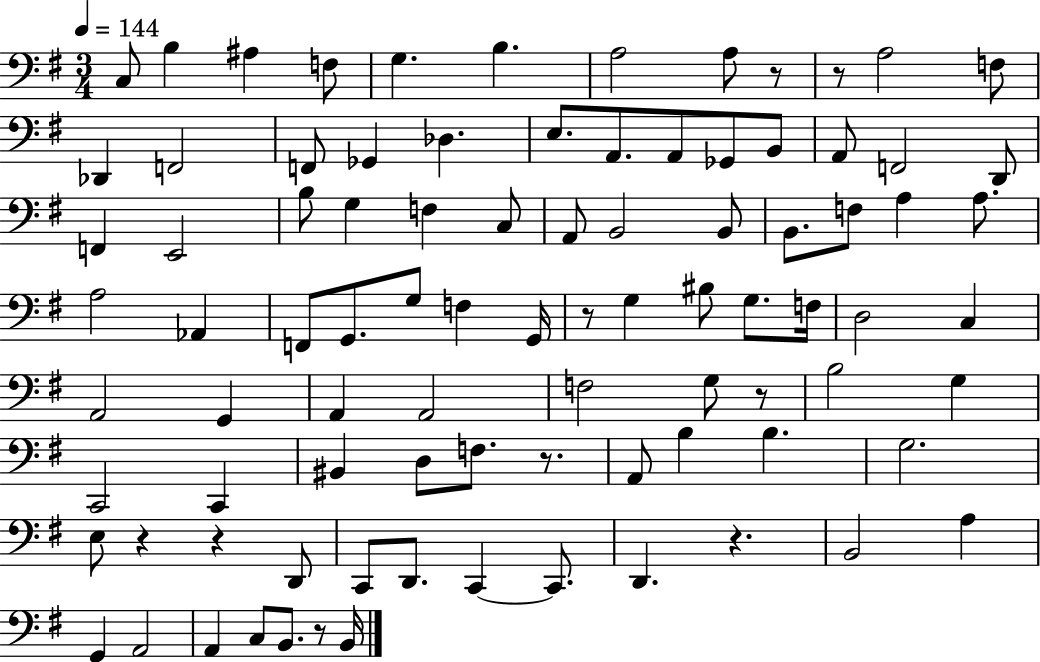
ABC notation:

X:1
T:
M:3/4
L:1/8
Q:1/4=144
K:G clef=bass
C, B,2 ^A,2 =F, | G,3 B,3 | A,4 A, z | z A,4 =F, |
_D,,2 =F,,4 | =F,, _G,,2 _D,3 | E,3/2 A,,3/2 A,, _G,, B,, | A,, =F,,4 D,, |
=F,,2 E,,4 | B, G,2 =F,2 C, | A,, B,,4 B,, | B,,3/2 =F, A,2 A,3/2 |
A,4 _A,,2 | =F,, G,,3/2 G, =F,2 G,,/2 | z G,2 ^B, G,3/2 =F,/2 | D,4 C,2 |
A,,4 G,,2 | A,,2 A,,4 | =F,4 G, z | B,4 G,2 |
C,,4 C,,2 | ^B,,2 D, =F,3/2 z3/2 | A,, B,2 B,3 | G,6 |
E, z2 z2 D,, | C,, D,,3/2 C,,2- C,,3/2 | D,,3 z3 | B,,4 A,2 |
G,,2 A,,4 | A,,2 C, B,,3/2 z B,,/2 |]